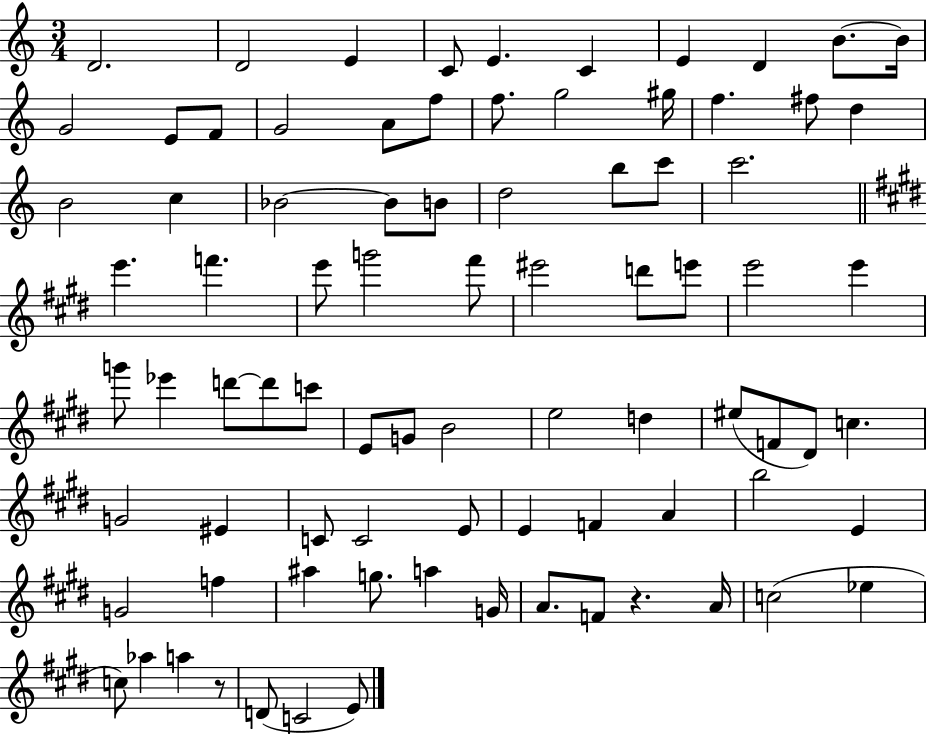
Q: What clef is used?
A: treble